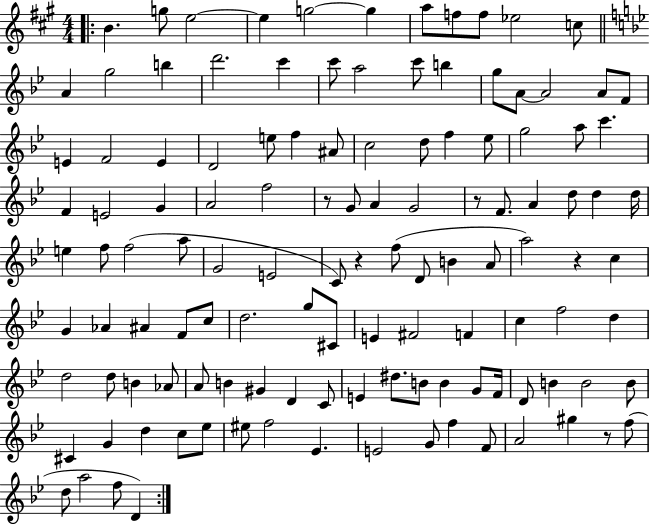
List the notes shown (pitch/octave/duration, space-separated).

B4/q. G5/e E5/h E5/q G5/h G5/q A5/e F5/e F5/e Eb5/h C5/e A4/q G5/h B5/q D6/h. C6/q C6/e A5/h C6/e B5/q G5/e A4/e A4/h A4/e F4/e E4/q F4/h E4/q D4/h E5/e F5/q A#4/e C5/h D5/e F5/q Eb5/e G5/h A5/e C6/q. F4/q E4/h G4/q A4/h F5/h R/e G4/e A4/q G4/h R/e F4/e. A4/q D5/e D5/q D5/s E5/q F5/e F5/h A5/e G4/h E4/h C4/e R/q F5/e D4/e B4/q A4/e A5/h R/q C5/q G4/q Ab4/q A#4/q F4/e C5/e D5/h. G5/e C#4/e E4/q F#4/h F4/q C5/q F5/h D5/q D5/h D5/e B4/q Ab4/e A4/e B4/q G#4/q D4/q C4/e E4/q D#5/e. B4/e B4/q G4/e F4/s D4/e B4/q B4/h B4/e C#4/q G4/q D5/q C5/e Eb5/e E#5/e F5/h Eb4/q. E4/h G4/e F5/q F4/e A4/h G#5/q R/e F5/e D5/e A5/h F5/e D4/q